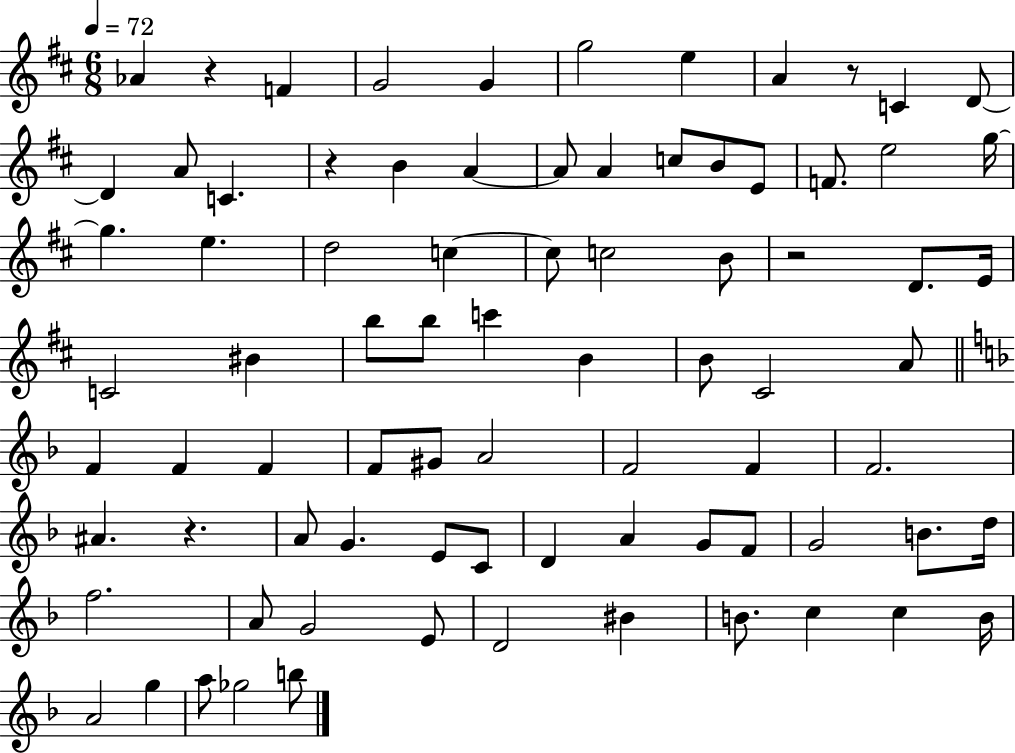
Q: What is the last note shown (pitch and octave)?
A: B5